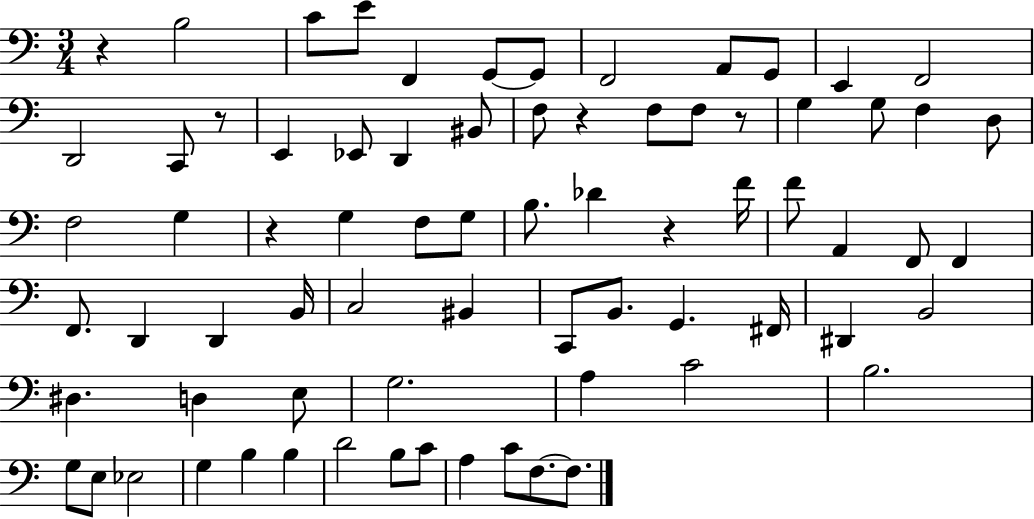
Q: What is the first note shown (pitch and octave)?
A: B3